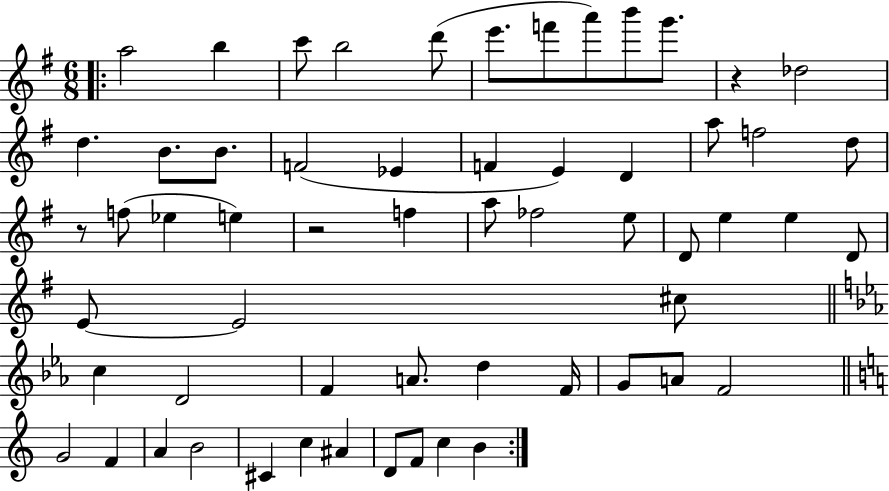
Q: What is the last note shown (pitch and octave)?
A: B4